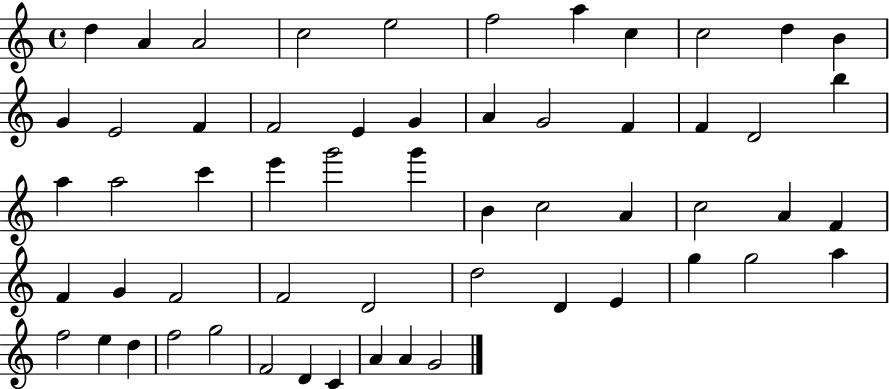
D5/q A4/q A4/h C5/h E5/h F5/h A5/q C5/q C5/h D5/q B4/q G4/q E4/h F4/q F4/h E4/q G4/q A4/q G4/h F4/q F4/q D4/h B5/q A5/q A5/h C6/q E6/q G6/h G6/q B4/q C5/h A4/q C5/h A4/q F4/q F4/q G4/q F4/h F4/h D4/h D5/h D4/q E4/q G5/q G5/h A5/q F5/h E5/q D5/q F5/h G5/h F4/h D4/q C4/q A4/q A4/q G4/h